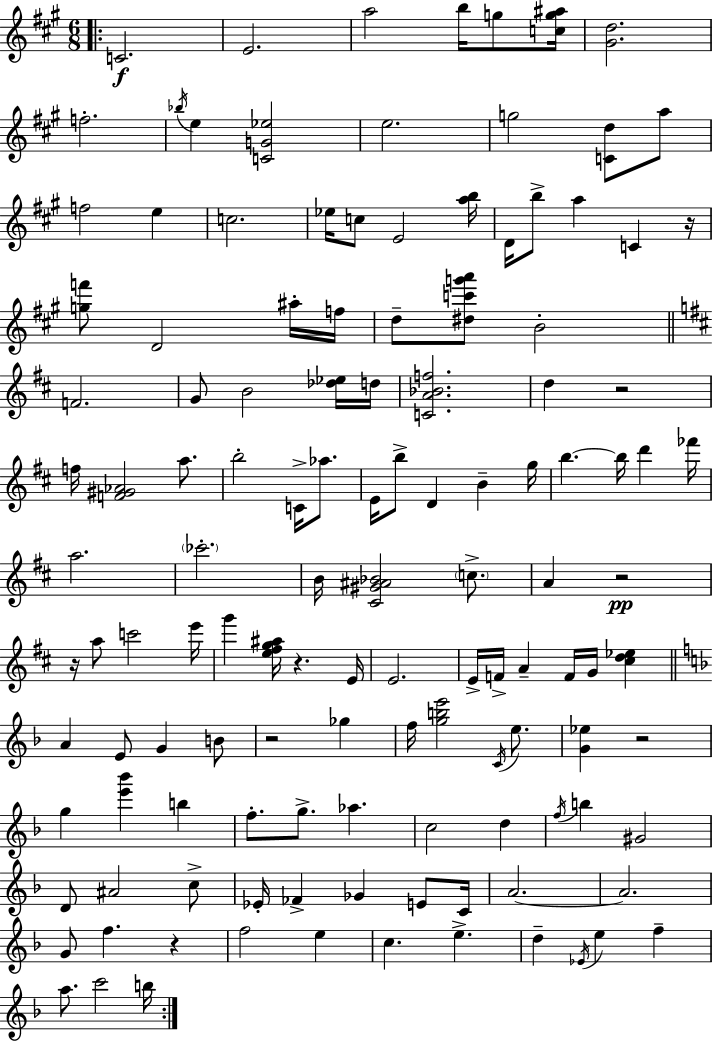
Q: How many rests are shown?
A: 8